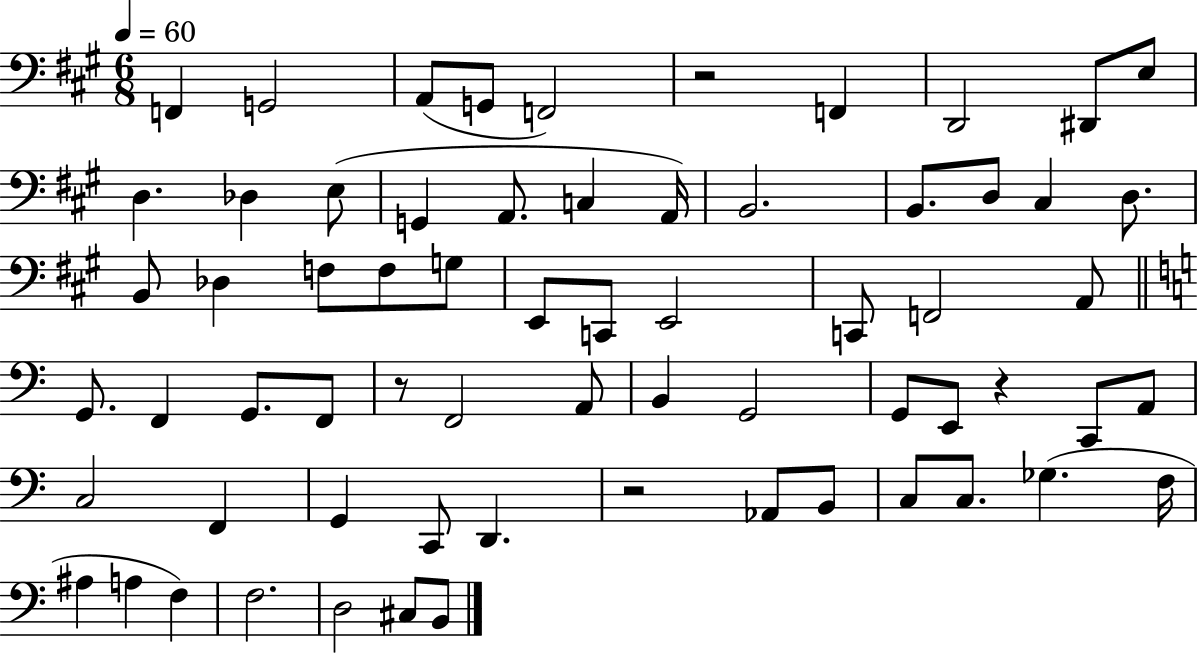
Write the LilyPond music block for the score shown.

{
  \clef bass
  \numericTimeSignature
  \time 6/8
  \key a \major
  \tempo 4 = 60
  f,4 g,2 | a,8( g,8 f,2) | r2 f,4 | d,2 dis,8 e8 | \break d4. des4 e8( | g,4 a,8. c4 a,16) | b,2. | b,8. d8 cis4 d8. | \break b,8 des4 f8 f8 g8 | e,8 c,8 e,2 | c,8 f,2 a,8 | \bar "||" \break \key c \major g,8. f,4 g,8. f,8 | r8 f,2 a,8 | b,4 g,2 | g,8 e,8 r4 c,8 a,8 | \break c2 f,4 | g,4 c,8 d,4. | r2 aes,8 b,8 | c8 c8. ges4.( f16 | \break ais4 a4 f4) | f2. | d2 cis8 b,8 | \bar "|."
}